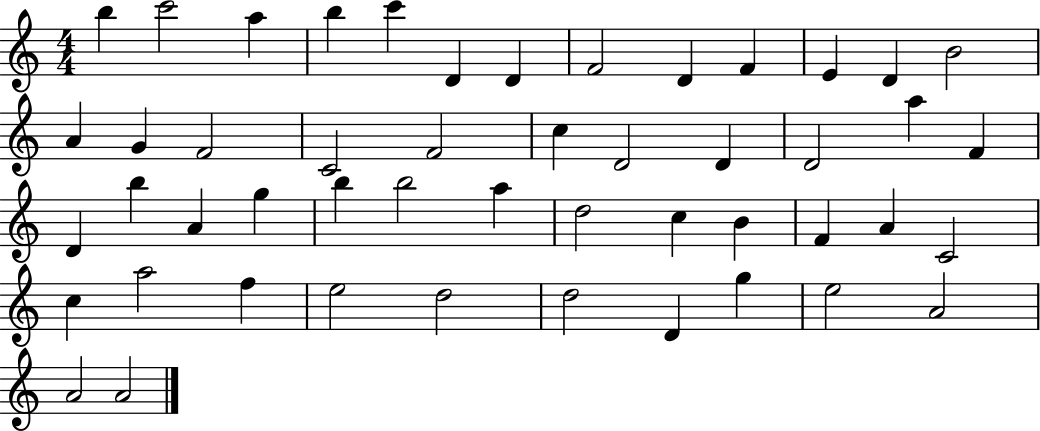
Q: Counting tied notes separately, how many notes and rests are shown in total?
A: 49